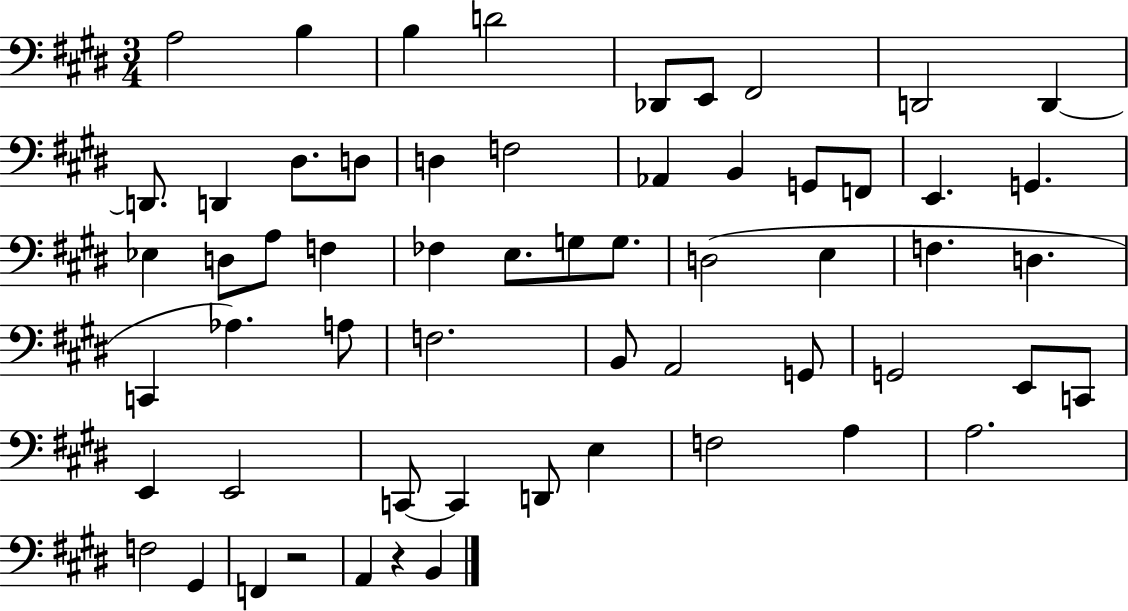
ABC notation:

X:1
T:
M:3/4
L:1/8
K:E clef=bass
A,4 B,2 | B,2 =D4 | _D,, E,, F,,4 | =D,,4 =D,,2- |
=D,,3/2 =D,,2 ^D,3/2 =D, | =D,2 =F,4 | _A,,2 B,,2 =G,, =F,, | E,,3 =G,,3 |
_E,2 =D, A, =F,2 | _F,2 E,3/2 =G, =G,3/2 | (=D,4 E,2 | =F,3 =D,3 |
=C,,2 _A,3) =A, | =F,6 | B,, A,,4 =G,, | =G,,4 E,, =C,, |
E,,2 E,,4 | =C,,- =C,,2 =D,, E,2 | =F,4 A,2 | A,6 |
=F,4 G,,2 | =F,,2 z4 | A,,2 z2 B,,2 |]